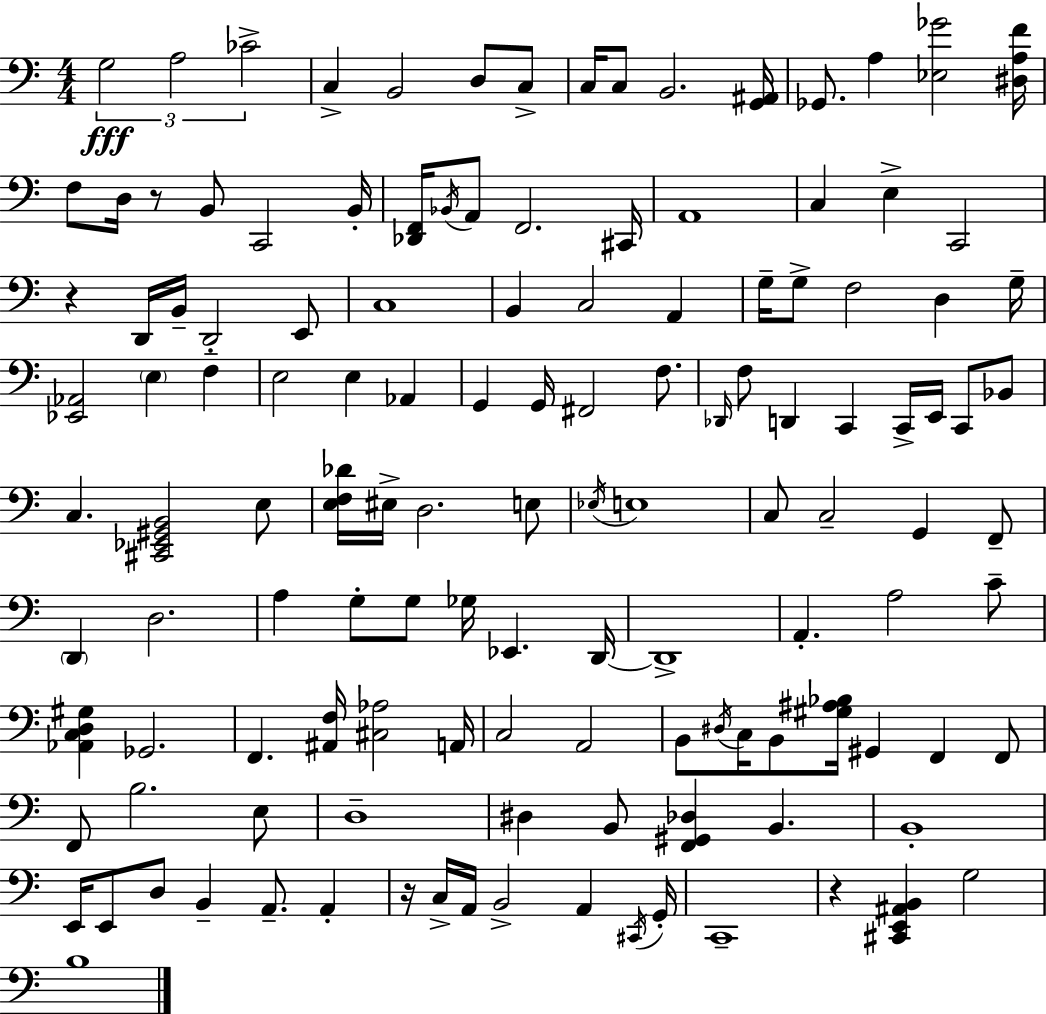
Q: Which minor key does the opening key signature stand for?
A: A minor